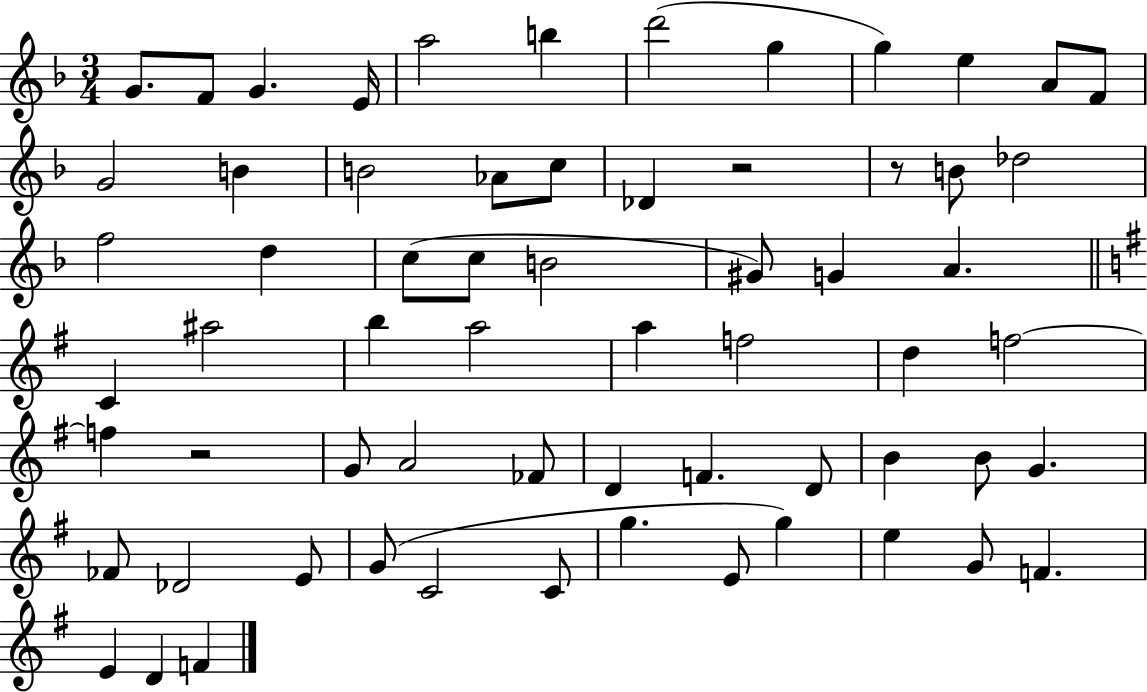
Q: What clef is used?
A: treble